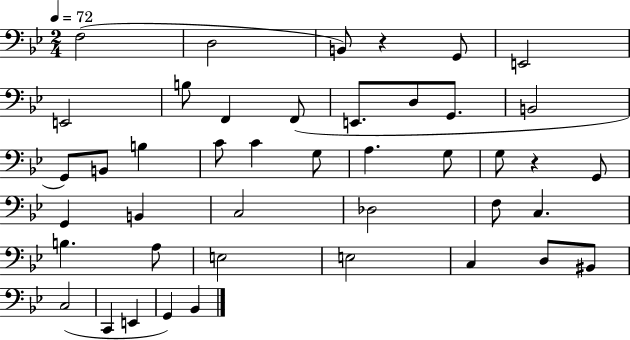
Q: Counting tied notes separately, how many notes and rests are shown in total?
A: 43